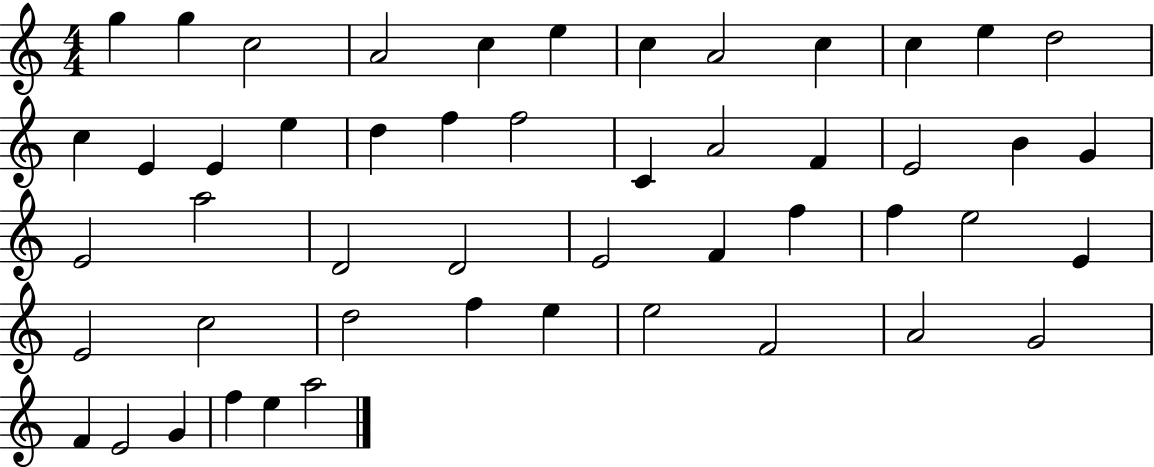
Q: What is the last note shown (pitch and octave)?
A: A5